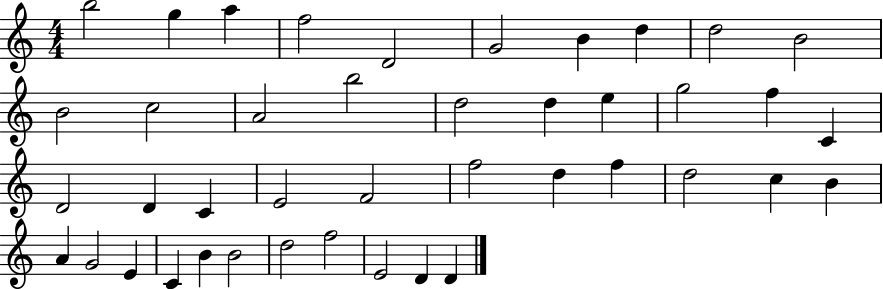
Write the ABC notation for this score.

X:1
T:
M:4/4
L:1/8
K:C
b4 g2 a2 | f4 D4 | G4 B2 d2 | d4 B4 |
B4 c4 | A4 b4 | d4 d2 e2 | g4 f2 C2 |
D4 D2 C2 | E4 F4 | f4 d2 f2 | d4 c2 B2 |
A2 G4 E2 | C2 B2 B4 | d4 f4 | E4 D2 D2 |]